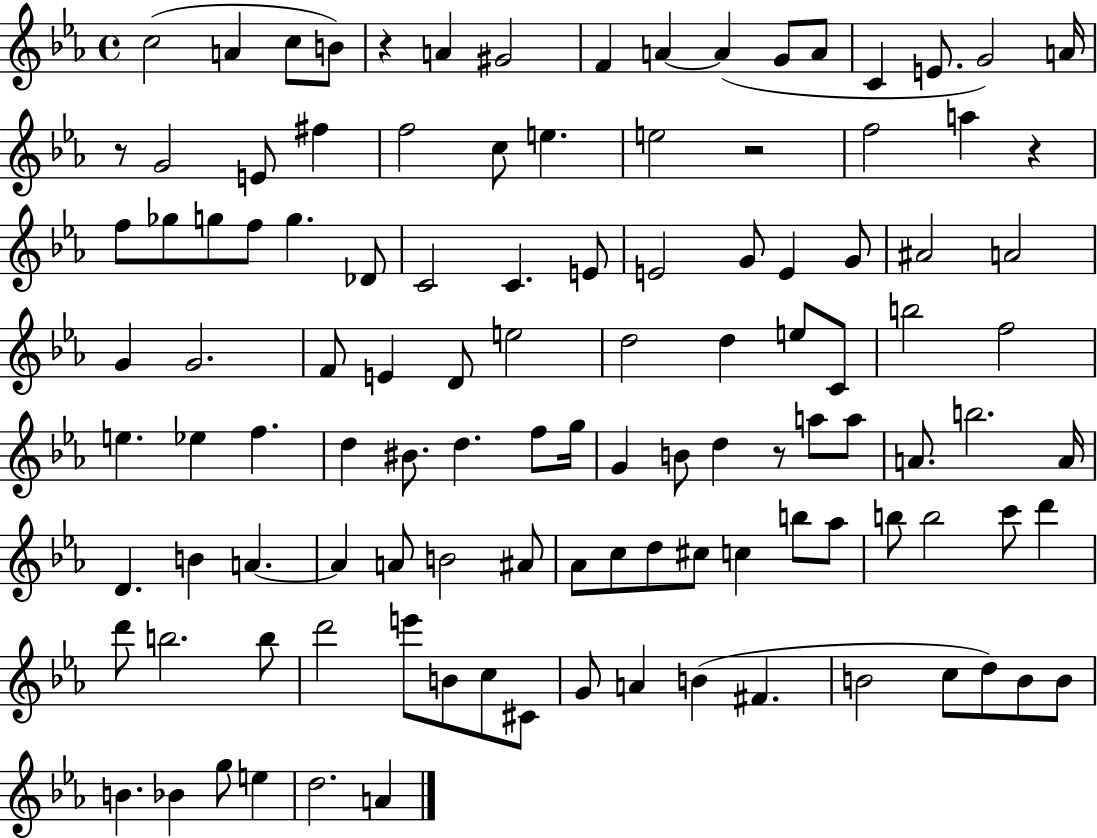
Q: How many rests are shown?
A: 5